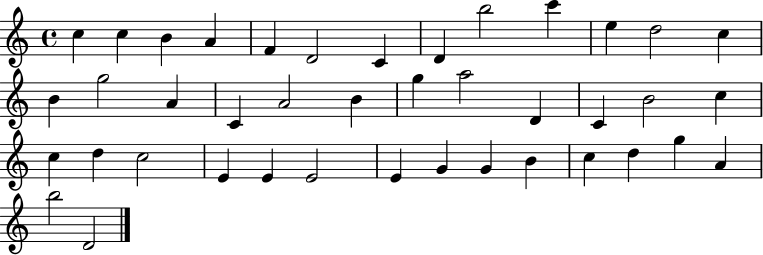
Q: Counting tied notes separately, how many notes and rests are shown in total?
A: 41